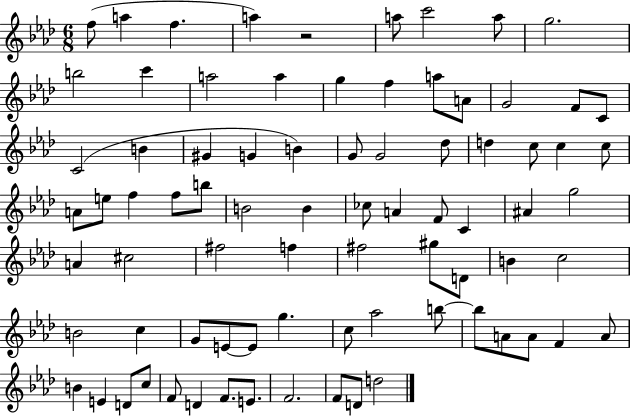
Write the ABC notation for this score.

X:1
T:
M:6/8
L:1/8
K:Ab
(f =a2 f3 | =a2) z4 | =a c'4 =a | g6 |
=b4 c'2 | =a4 =a2 | g2 f2 =a =A | G4 F C |
(C4 =B2 | ^G2 =G2 =B2) | G G4 d | =d2 c c2 c |
=A =e f2 f =b | =B4 =B2 | _c =A2 F =C2 | ^A2 g4 |
=A2 ^c4 | ^f4 =f2 | ^f4 ^g =D | =B2 c4 |
=B4 c2 | G =E- =E g3 | c a4 =b- | =b =A =A F2 =A |
=B2 =E2 =D c | F =D2 F3/2 =E3/2 | F6 | F =D =d4 |]